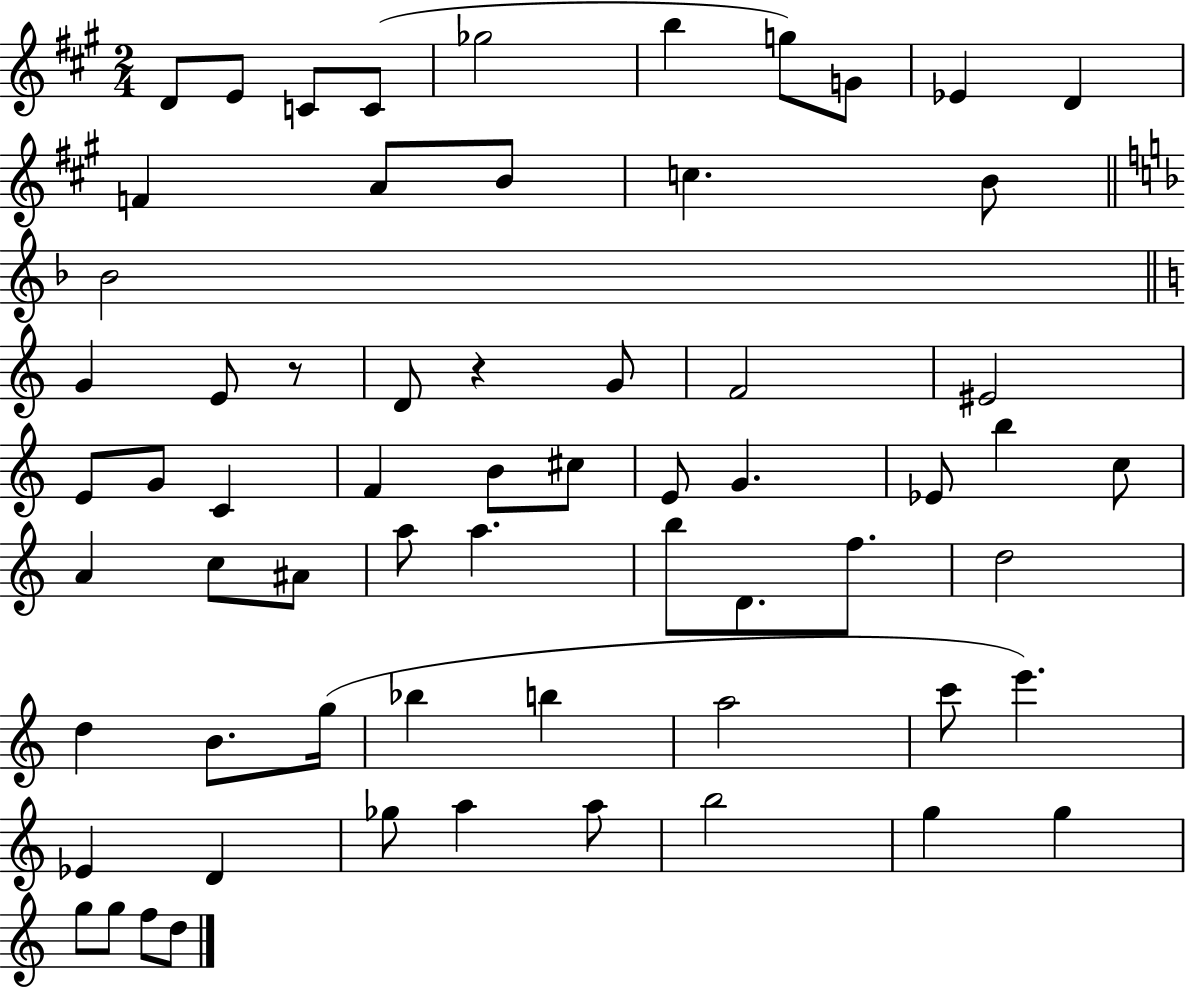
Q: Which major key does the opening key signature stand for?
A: A major